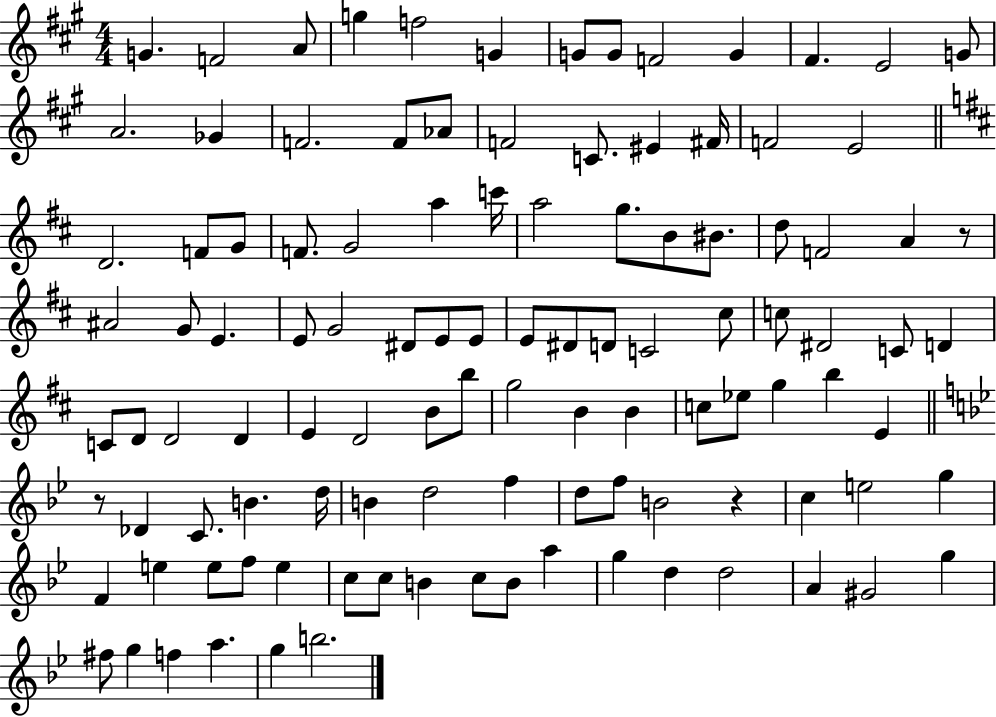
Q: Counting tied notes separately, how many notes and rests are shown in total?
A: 110